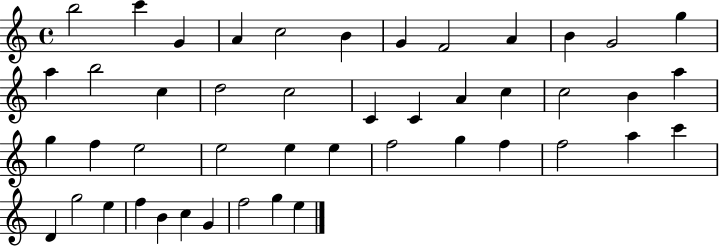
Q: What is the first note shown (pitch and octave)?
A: B5